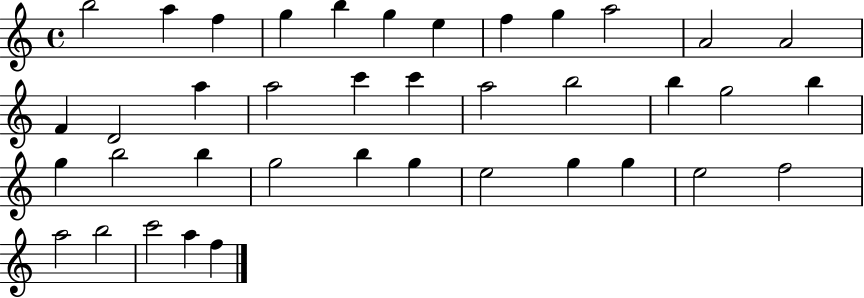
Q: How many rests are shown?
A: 0